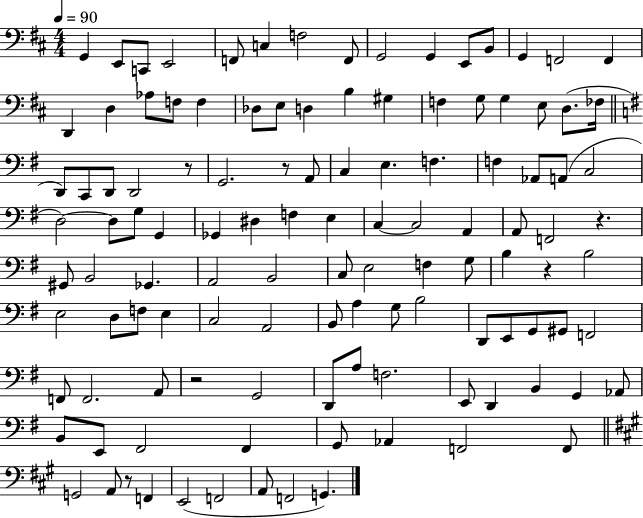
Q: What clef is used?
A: bass